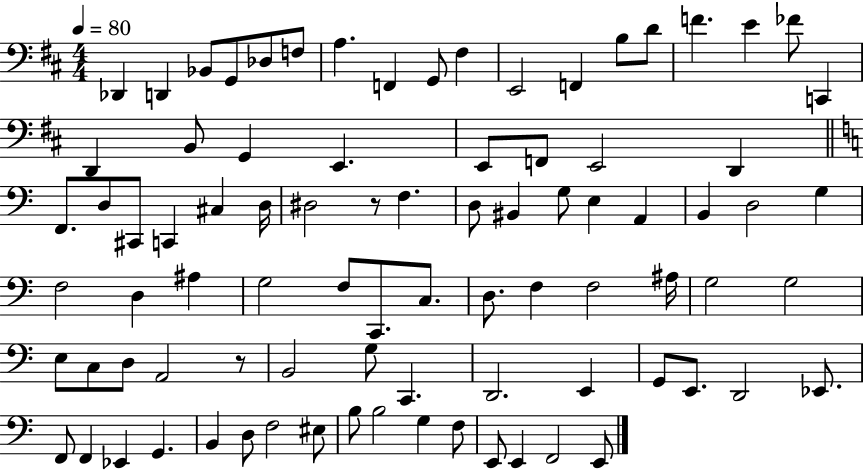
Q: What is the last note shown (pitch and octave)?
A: E2